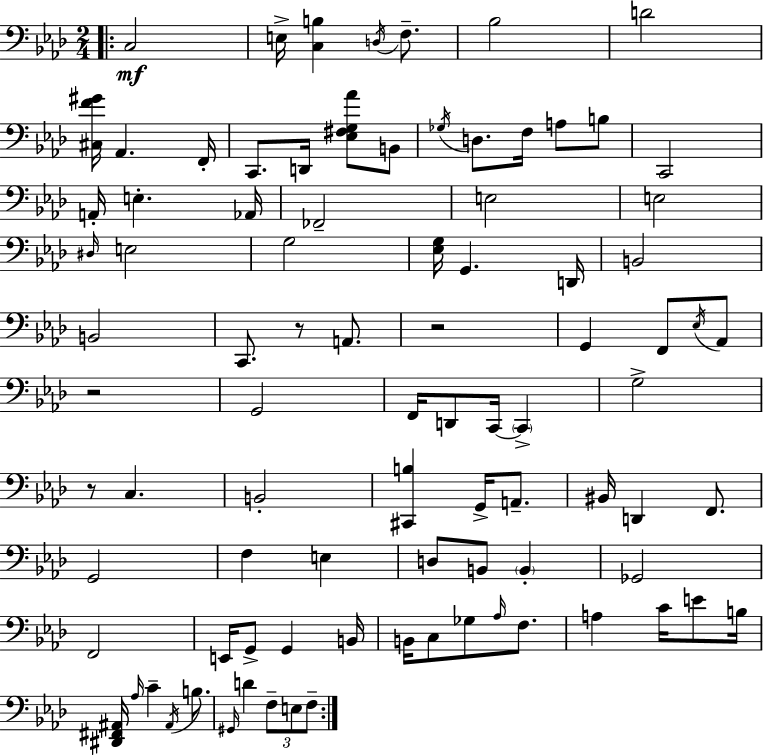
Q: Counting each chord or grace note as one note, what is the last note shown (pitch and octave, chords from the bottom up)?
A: F3